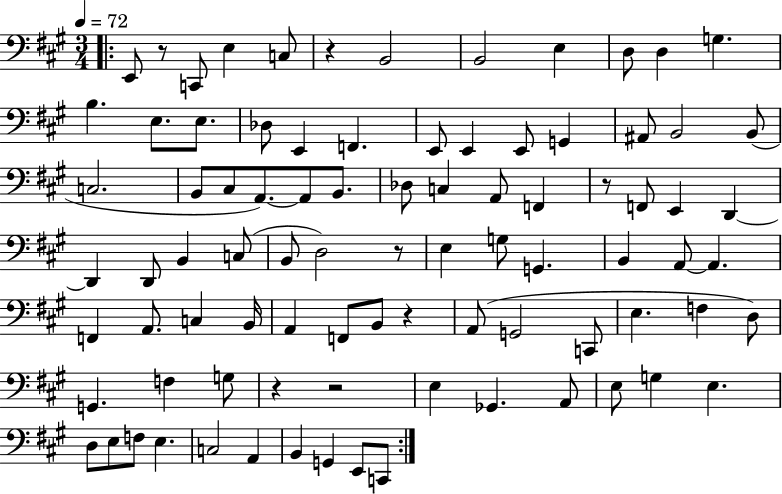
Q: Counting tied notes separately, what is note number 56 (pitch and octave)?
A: A2